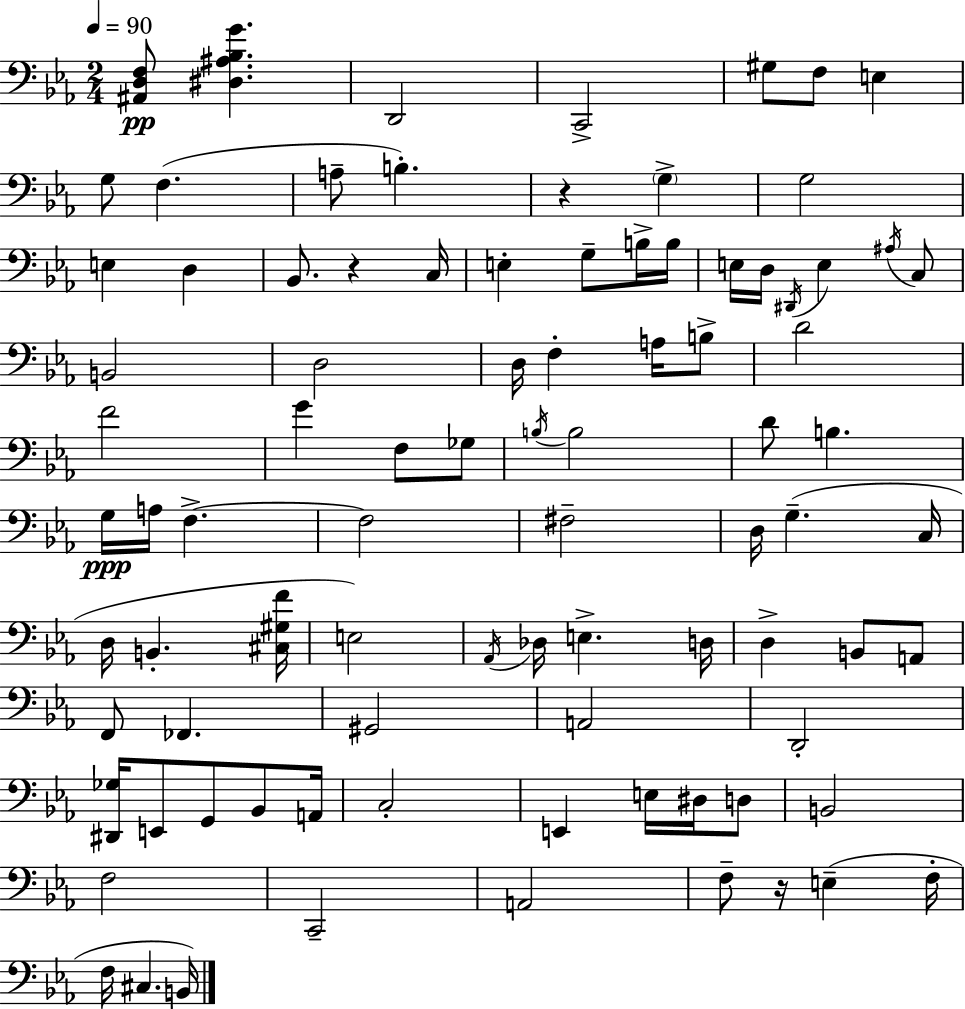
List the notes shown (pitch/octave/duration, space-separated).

[A#2,D3,F3]/e [D#3,A#3,Bb3,G4]/q. D2/h C2/h G#3/e F3/e E3/q G3/e F3/q. A3/e B3/q. R/q G3/q G3/h E3/q D3/q Bb2/e. R/q C3/s E3/q G3/e B3/s B3/s E3/s D3/s {D#2/s} E3/q {A#3/s} C3/e B2/h D3/h D3/s F3/q A3/s B3/e D4/h F4/h G4/q F3/e Gb3/e {B3/s} B3/h D4/e B3/q. G3/s A3/s F3/q. F3/h F#3/h D3/s G3/q. C3/s D3/s B2/q. [C#3,G#3,F4]/s E3/h {Ab2/s} Db3/s E3/q. D3/s D3/q B2/e A2/e F2/e Fb2/q. G#2/h A2/h D2/h [D#2,Gb3]/s E2/e G2/e Bb2/e A2/s C3/h E2/q E3/s D#3/s D3/e B2/h F3/h C2/h A2/h F3/e R/s E3/q F3/s F3/s C#3/q. B2/s